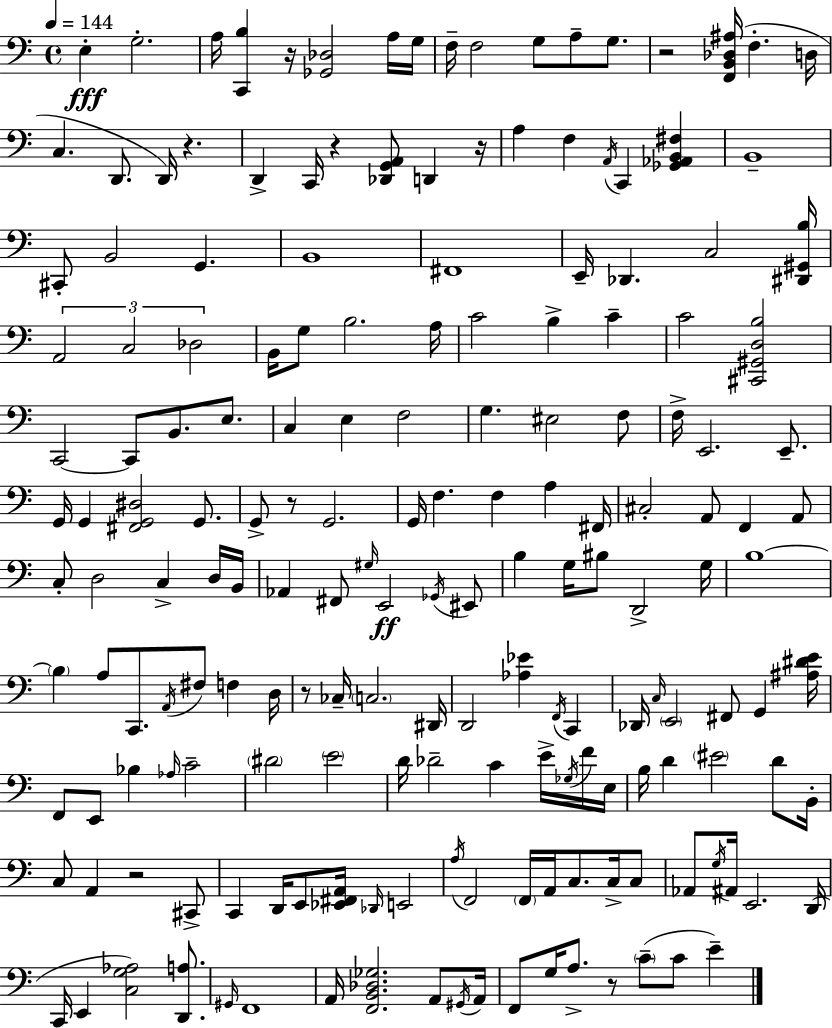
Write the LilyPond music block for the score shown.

{
  \clef bass
  \time 4/4
  \defaultTimeSignature
  \key a \minor
  \tempo 4 = 144
  e4-.\fff g2.-. | a16 <c, b>4 r16 <ges, des>2 a16 g16 | f16-- f2 g8 a8-- g8. | r2 <f, b, des ais>16( f4.-. d16 | \break c4. d,8. d,16) r4. | d,4-> c,16 r4 <des, g, a,>8 d,4 r16 | a4 f4 \acciaccatura { a,16 } c,4 <ges, aes, b, fis>4 | b,1-- | \break cis,8-. b,2 g,4. | b,1 | fis,1 | e,16-- des,4. c2 <dis, gis, b>16 | \break \tuplet 3/2 { a,2 c2 des2 } | b,16 g8 b2. a16 | c'2 b4-> c'4-- | c'2 <cis, gis, d b>2 | \break c,2~ c,8 b,8. e8. | c4 e4 f2 | g4. eis2 f8 | f16-> e,2. e,8.-- | \break g,16 g,4 <fis, g, dis>2 g,8. | g,8-> r8 g,2. | g,16 f4. f4 a4 fis,16 | cis2-. a,8 f,4 a,8 | \break c8-. d2 c4-> d16 b,16 | aes,4 fis,8 \grace { gis16 }\ff e,2 \acciaccatura { ges,16 } eis,8 | b4 g16 bis8 d,2-> g16 | b1~ | \break \parenthesize b4 a8 c,8. \acciaccatura { a,16 } fis8 f4 d16 | r8 ces16-- \parenthesize c2. dis,16 | d,2 <aes ees'>4 \acciaccatura { f,16 } c,4 | des,16 \grace { c16 } \parenthesize e,2 fis,8 g,4 <ais dis' e'>16 | \break f,8 e,8 bes4 \grace { aes16 } c'2-- | \parenthesize dis'2 \parenthesize e'2 | d'16 des'2-- c'4 e'16-> \acciaccatura { ges16 } f'16 e16 | b16 d'4 \parenthesize eis'2 d'8 b,16-. | \break c8 a,4 r2 cis,8-> | c,4 d,16 e,8 <ees, fis, a,>16 \grace { des,16 } e,2 | \acciaccatura { a16 } f,2 \parenthesize f,16 a,16 c8. c16-> c8 | aes,8 \acciaccatura { g16 } ais,16 e,2. d,16( | \break c,16 e,4 <c g aes>2) <d, a>8. | \grace { gis,16 } f,1 | a,16 <f, b, des ges>2. a,8 \acciaccatura { gis,16 } a,16 | f,8 g16 a8.-> r8 \parenthesize c'8--( c'8 e'4--) | \break \bar "|."
}